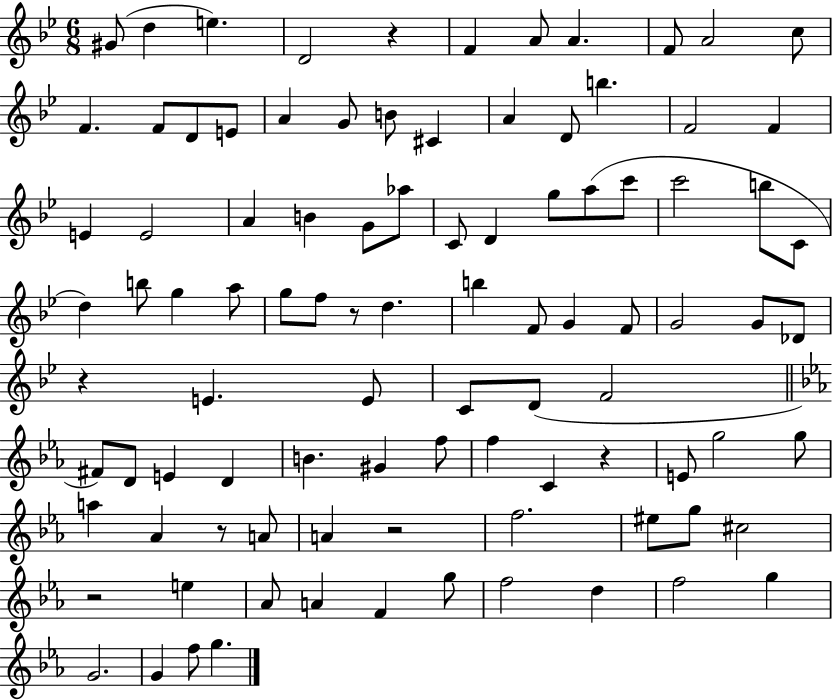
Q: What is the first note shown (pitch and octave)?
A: G#4